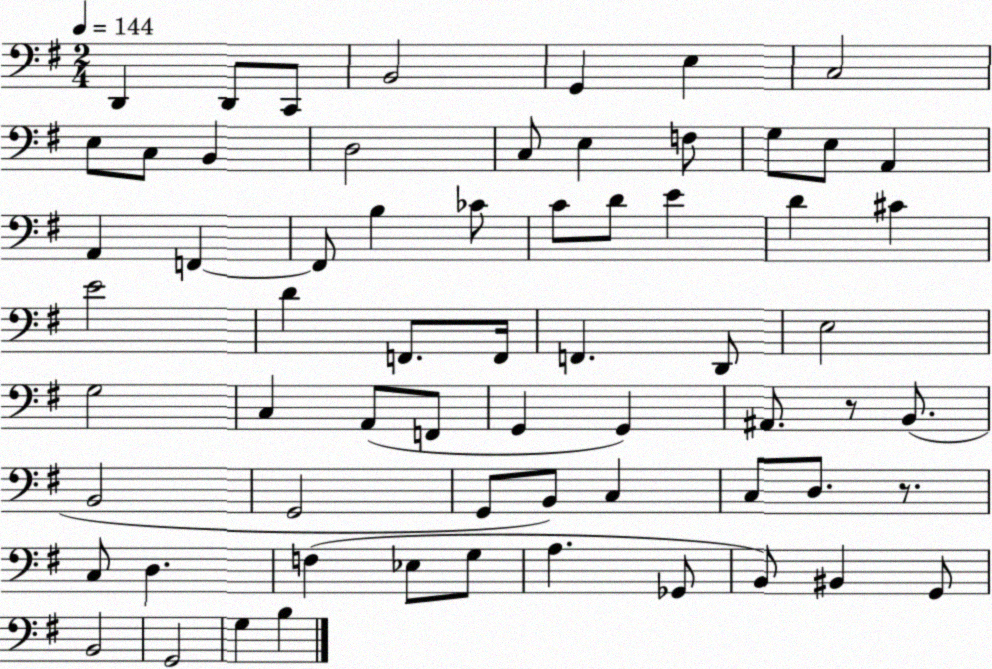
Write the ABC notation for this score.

X:1
T:
M:2/4
L:1/8
Q:1/4=144
K:G clef=bass
D,,2 D,, C,, | B,,4 | G,,2 E,2 | C,4 |
E, C, B,,2 | D,4 | C, E,2 =F, | G, E, A,,2 |
A,,2 =F,,2- | =F,, B,2 _C | C D E2 | D2 ^C2 |
E4 | D2 =F,,3/2 =F,,/2 | =F,,3 D,, | E,4 |
G,4 | C,2 (A,, =F,, | G,,2 G,,2) | ^A,,3/2 z (B,,3/2 |
B,,4 | G,,4 | G,, B,,) C,2 | C, D,3/2 z3/2 |
C, D,3 | (=F,2 _E, G, | A,3 _G,, | B,,) ^B,,2 G,, |
B,,4 | G,,4 | G,2 B,2 |]